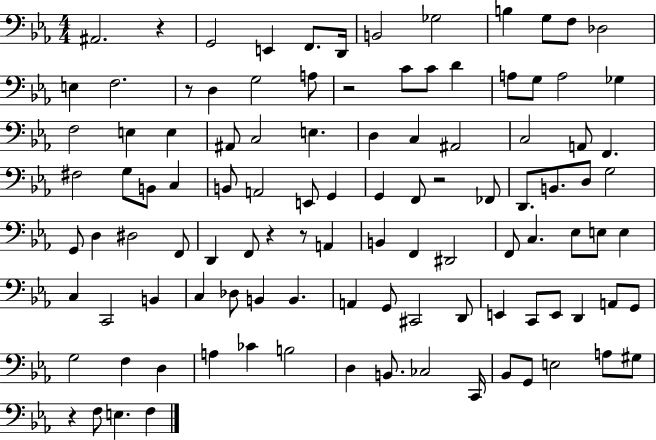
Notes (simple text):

A#2/h. R/q G2/h E2/q F2/e. D2/s B2/h Gb3/h B3/q G3/e F3/e Db3/h E3/q F3/h. R/e D3/q G3/h A3/e R/h C4/e C4/e D4/q A3/e G3/e A3/h Gb3/q F3/h E3/q E3/q A#2/e C3/h E3/q. D3/q C3/q A#2/h C3/h A2/e F2/q. F#3/h G3/e B2/e C3/q B2/e A2/h E2/e G2/q G2/q F2/e R/h Fb2/e D2/e. B2/e. D3/e G3/h G2/e D3/q D#3/h F2/e D2/q F2/e R/q R/e A2/q B2/q F2/q D#2/h F2/e C3/q. Eb3/e E3/e E3/q C3/q C2/h B2/q C3/q Db3/e B2/q B2/q. A2/q G2/e C#2/h D2/e E2/q C2/e E2/e D2/q A2/e G2/e G3/h F3/q D3/q A3/q Cb4/q B3/h D3/q B2/e. Cb3/h C2/s Bb2/e G2/e E3/h A3/e G#3/e R/q F3/e E3/q. F3/q